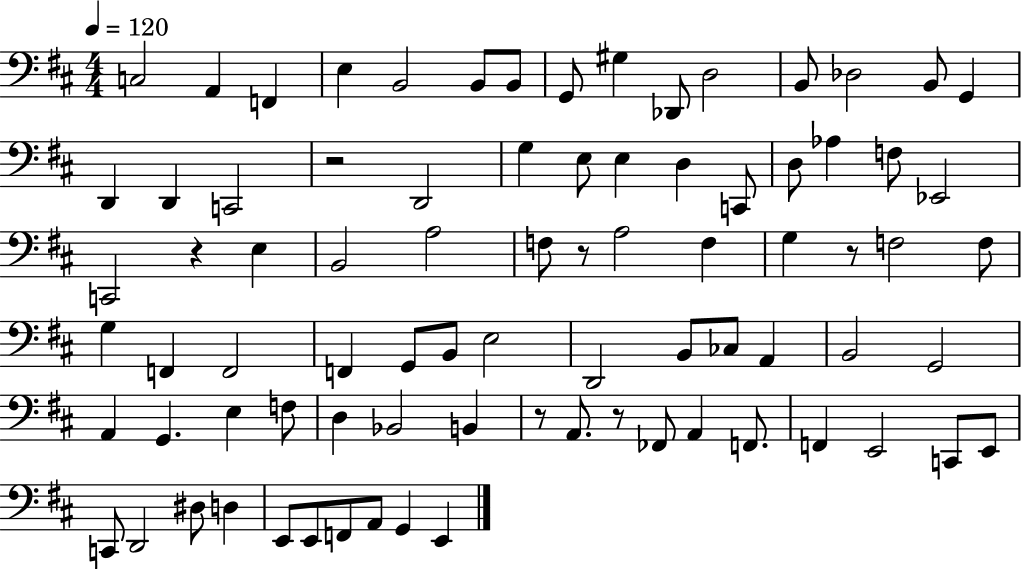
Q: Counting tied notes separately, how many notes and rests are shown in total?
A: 82